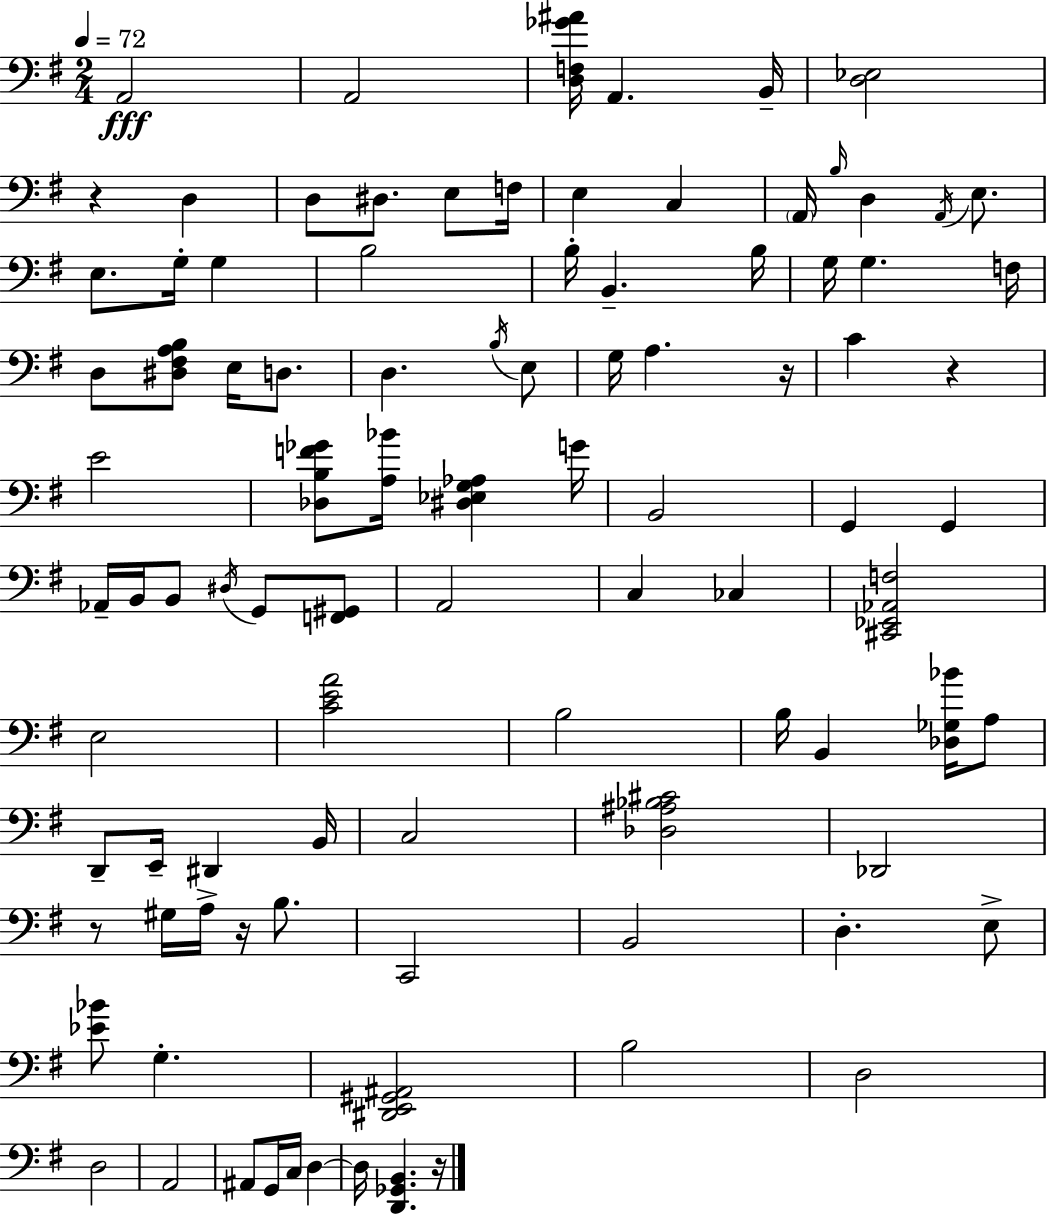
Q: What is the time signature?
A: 2/4